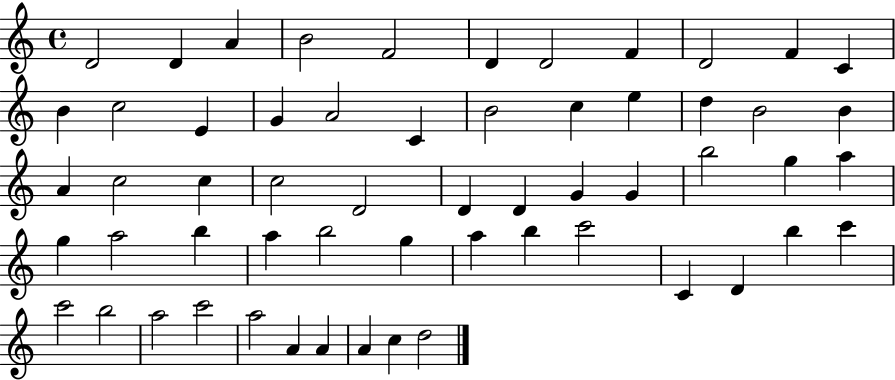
{
  \clef treble
  \time 4/4
  \defaultTimeSignature
  \key c \major
  d'2 d'4 a'4 | b'2 f'2 | d'4 d'2 f'4 | d'2 f'4 c'4 | \break b'4 c''2 e'4 | g'4 a'2 c'4 | b'2 c''4 e''4 | d''4 b'2 b'4 | \break a'4 c''2 c''4 | c''2 d'2 | d'4 d'4 g'4 g'4 | b''2 g''4 a''4 | \break g''4 a''2 b''4 | a''4 b''2 g''4 | a''4 b''4 c'''2 | c'4 d'4 b''4 c'''4 | \break c'''2 b''2 | a''2 c'''2 | a''2 a'4 a'4 | a'4 c''4 d''2 | \break \bar "|."
}